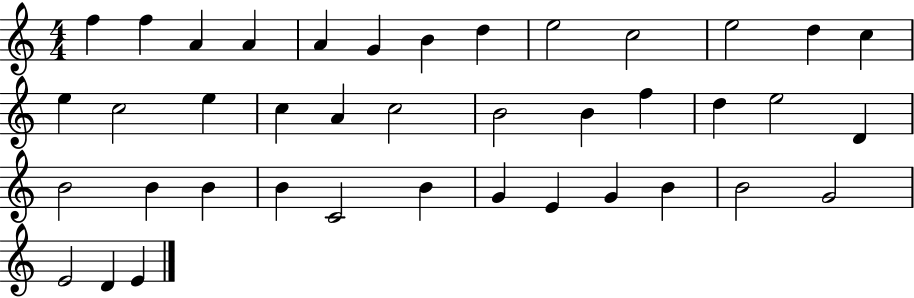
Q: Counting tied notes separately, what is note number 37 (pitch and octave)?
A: G4